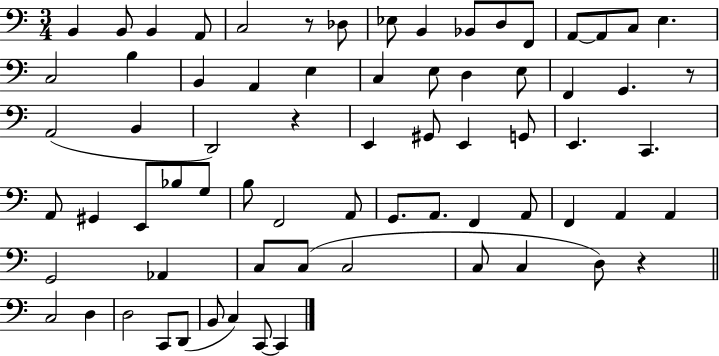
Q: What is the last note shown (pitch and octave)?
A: C2